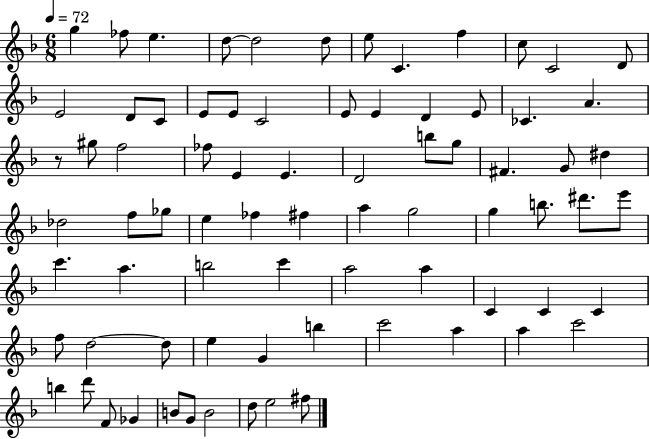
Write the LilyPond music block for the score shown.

{
  \clef treble
  \numericTimeSignature
  \time 6/8
  \key f \major
  \tempo 4 = 72
  g''4 fes''8 e''4. | d''8~ d''2 d''8 | e''8 c'4. f''4 | c''8 c'2 d'8 | \break e'2 d'8 c'8 | e'8 e'8 c'2 | e'8 e'4 d'4 e'8 | ces'4. a'4. | \break r8 gis''8 f''2 | fes''8 e'4 e'4. | d'2 b''8 g''8 | fis'4. g'8 dis''4 | \break des''2 f''8 ges''8 | e''4 fes''4 fis''4 | a''4 g''2 | g''4 b''8. dis'''8. e'''8 | \break c'''4. a''4. | b''2 c'''4 | a''2 a''4 | c'4 c'4 c'4 | \break f''8 d''2~ d''8 | e''4 g'4 b''4 | c'''2 a''4 | a''4 c'''2 | \break b''4 d'''8 f'8 ges'4 | b'8 g'8 b'2 | d''8 e''2 fis''8 | \bar "|."
}